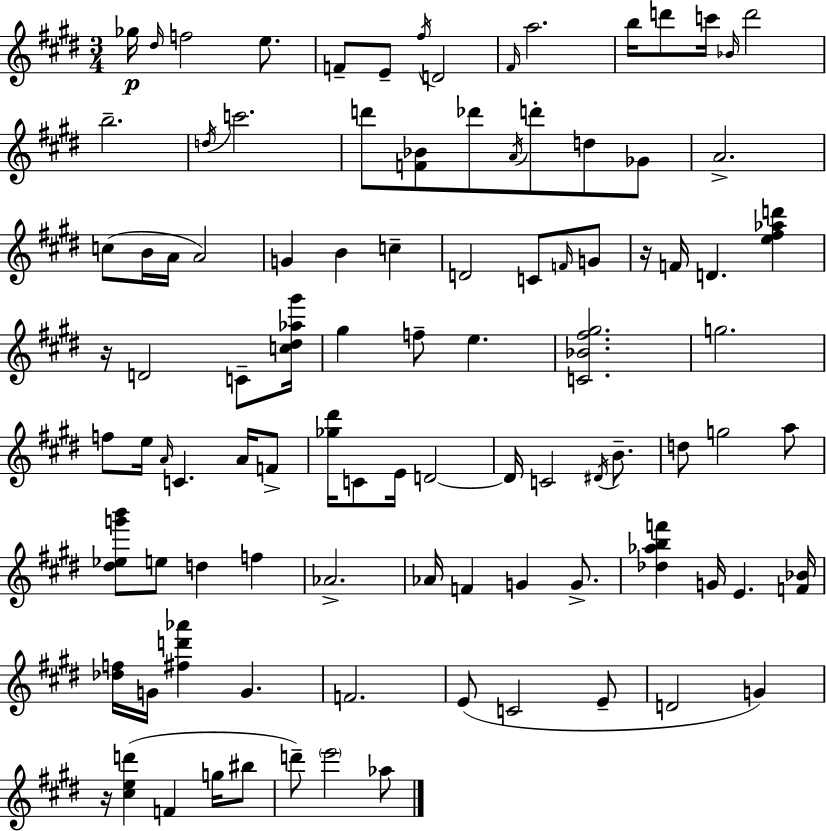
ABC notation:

X:1
T:
M:3/4
L:1/8
K:E
!p!_g/2 {d/2} =f4 e3/2 | !tenuto!=F !tenuto!E {/^f/2} =D4 | {F/2} a6 | b/2 =d' =c'/2 {_B/2} =d'4 |
!tenuto!b6 | {/=d/2} =c'6 | =d' [=F_B] _d' {/A/2} .=d' =d _G | !accent!A6 |
(=c B/2 A/2 A4) | =G2 B2 !tenuto!=c2 | =D4 =C {=F/2} =G | z/2 =F/2 =D3 [e^f_a=d']2 |
z/2 =D4 !tenuto!=C [=c^d_ag']/2 | g2 !tenuto!=f e3 | [=C_Bfg]6 | =g6 |
=f e/2 {A/2} =C3 A/2 !accent!=F | [_gd']/2 =C E/2 =D4- | =D/2 =C4 {/^D/2} !tenuto!B3/2 | =d =g4 a |
[d_e=g'b'] =e =d2 =f2 | !accent!_A6 | _A/2 =F2 =G2 !accent!=G3/2 | [_d_ab=f']2 =G/2 E3 [=F_B]/2 |
[_d=f]/2 =G/2 [^f=d'_a']2 =G3 | =F6 | (E =C4 !tenuto!E | =D4 =G2) |
z/2 ([ce=d']2 =F2 =g/2 ^b | !tenuto!=d') e'4 _a |]